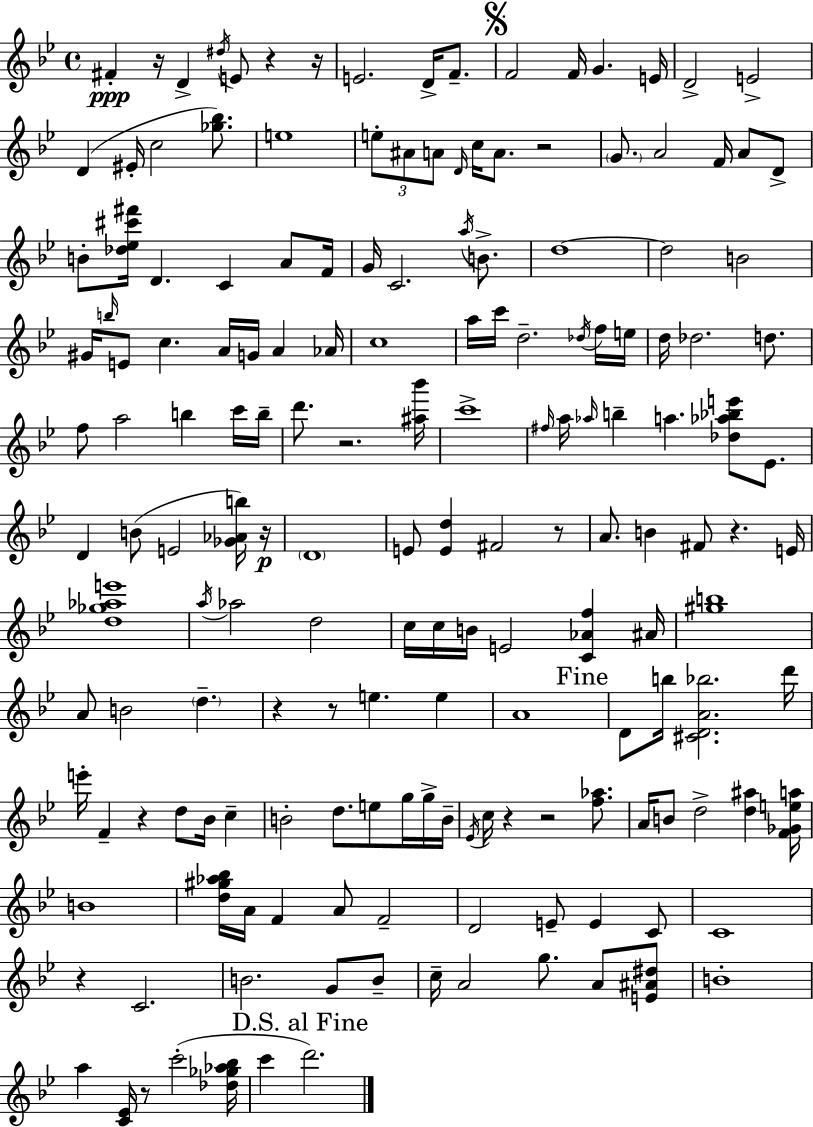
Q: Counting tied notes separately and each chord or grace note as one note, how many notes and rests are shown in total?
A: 169